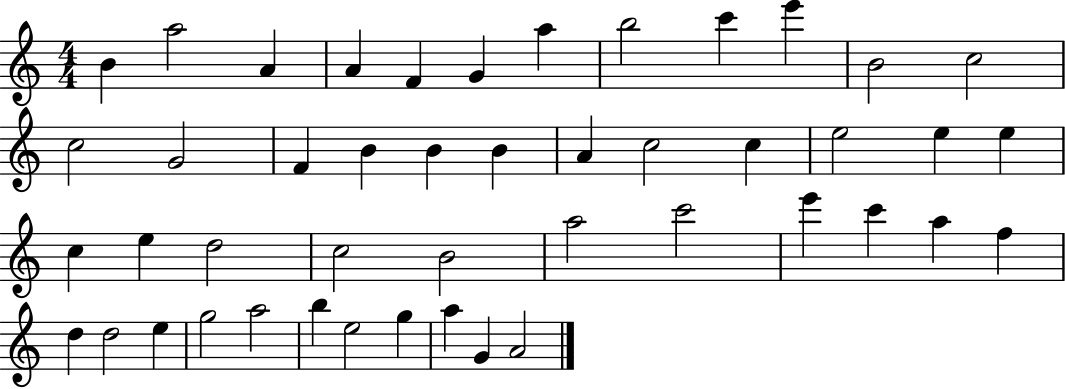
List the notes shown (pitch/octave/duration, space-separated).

B4/q A5/h A4/q A4/q F4/q G4/q A5/q B5/h C6/q E6/q B4/h C5/h C5/h G4/h F4/q B4/q B4/q B4/q A4/q C5/h C5/q E5/h E5/q E5/q C5/q E5/q D5/h C5/h B4/h A5/h C6/h E6/q C6/q A5/q F5/q D5/q D5/h E5/q G5/h A5/h B5/q E5/h G5/q A5/q G4/q A4/h